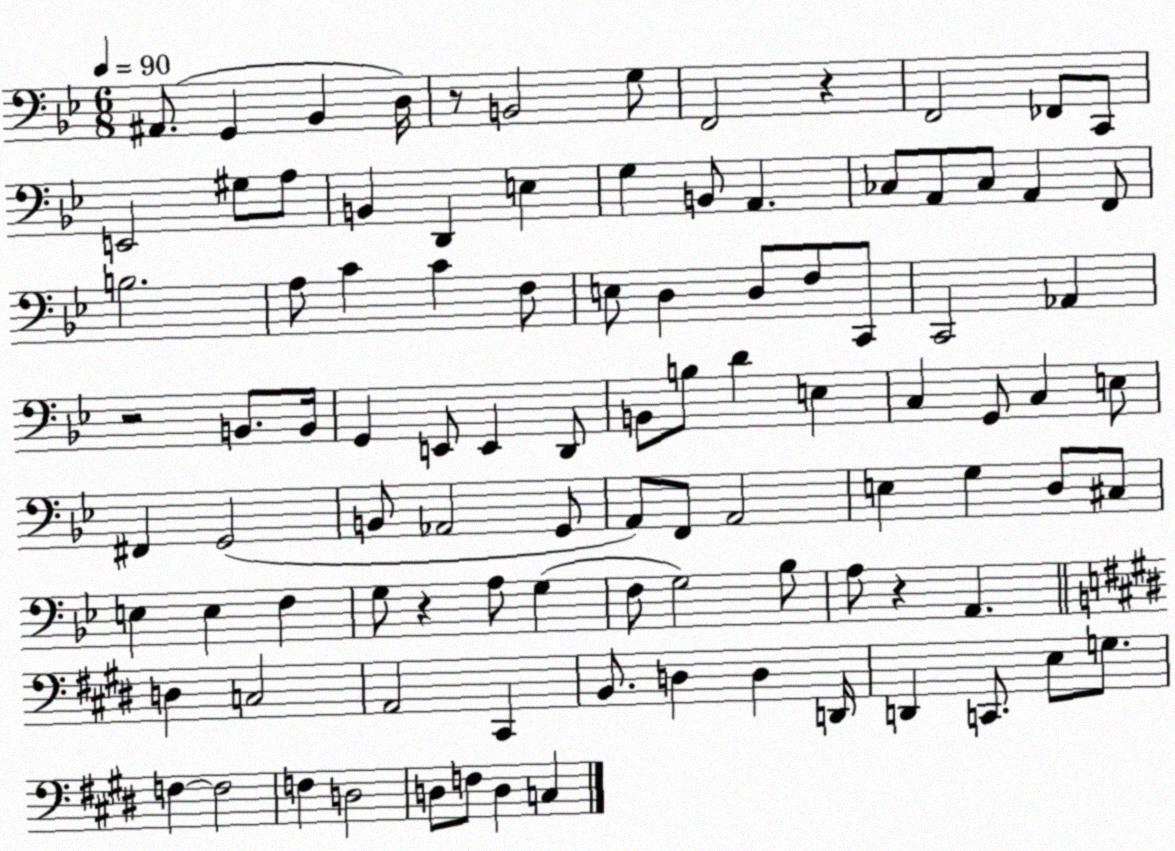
X:1
T:
M:6/8
L:1/8
Q:1/4=90
K:Bb clef=bass
(^A,,3/2 G,,2 B,,2 D,/2) | z =B,,4 G, | F,,4 z2 | F,,4 _F,, C,, |
=E,,4 ^G, A, | =B,,2 D,,2 =E,2 | G,2 =B,, A,,3 | _C, A,, _C, A,,2 F,, |
=B,6 | A, C2 C2 F, | =E, D,2 D, F, C,, | C,,4 _A,,2 |
z4 =B,,3/2 =B,,/2 | G,,2 =E,, =E,,2 D,, | =B,, =B, D2 =E,2 | C,2 G,, C,2 =E, |
^F,,2 (G,,4 | =B,, _A,,4 G,, | A,,) F,, A,,4 | =E,2 G,2 D, ^C, |
=E,2 =E,2 F,2 | G, z2 A, (G,2 | F, G,4) B, | A, z2 A,,3 ||
K:E clef=bass
=D,2 =C,4 | A,,4 C,,2 | B,,3/2 =D,2 =D,2 =D,,/2 | =D,,2 =C,,3/2 E, =G,3/2 |
=F,2- =F,4 | =F,2 =D,4 | =D, =F, =D,2 =C,2 |]